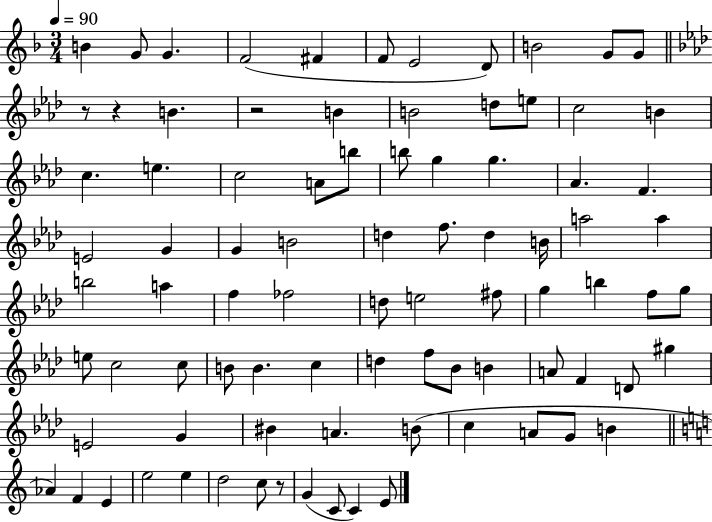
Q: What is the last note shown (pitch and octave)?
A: E4